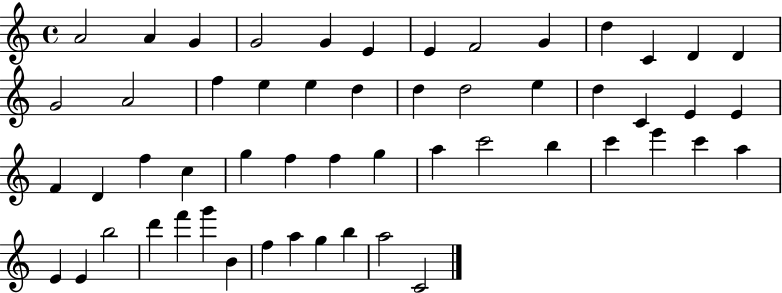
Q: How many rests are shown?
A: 0